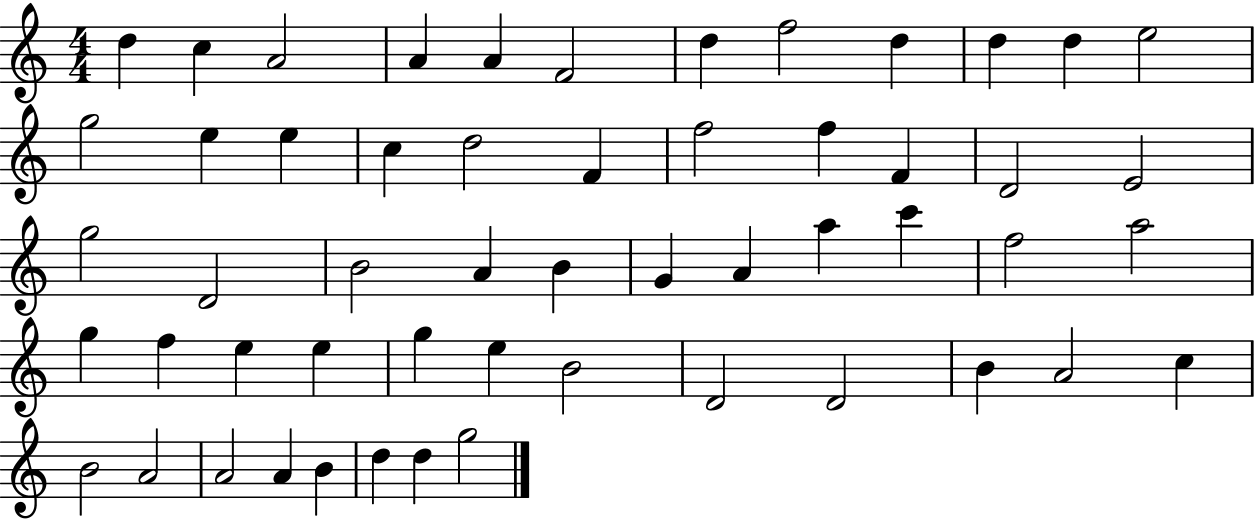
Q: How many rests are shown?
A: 0